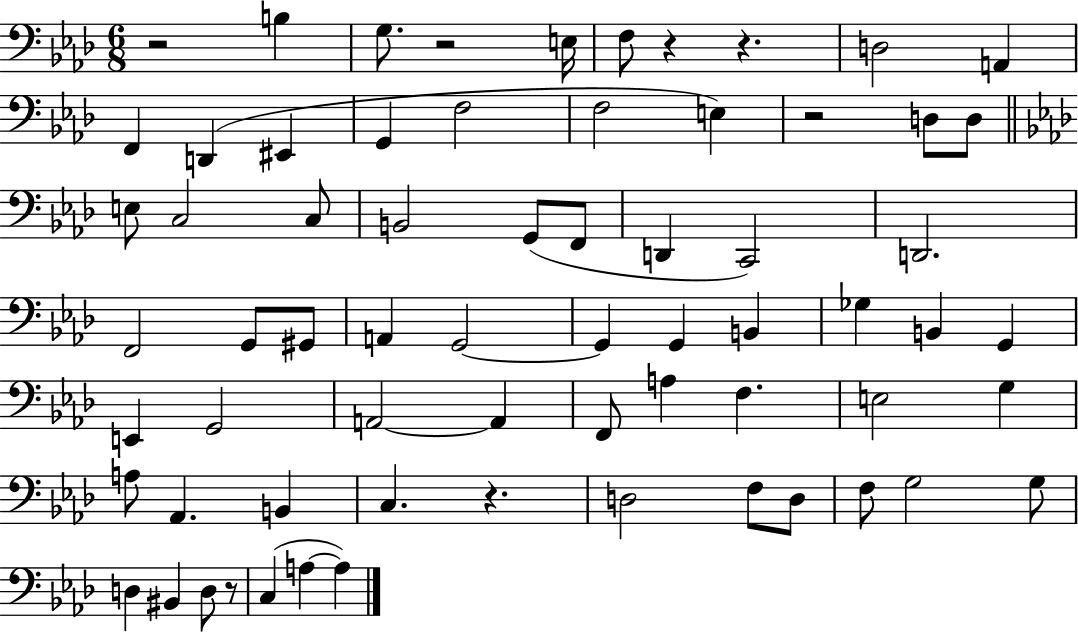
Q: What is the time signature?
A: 6/8